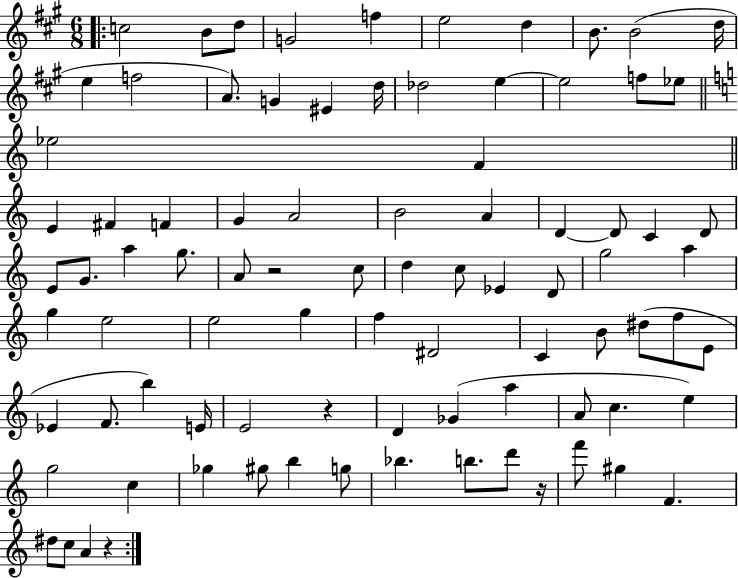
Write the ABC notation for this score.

X:1
T:
M:6/8
L:1/8
K:A
|: =c4 B d | =G4 =f2 | e4 d2 | B3/2 (B4 d/2 |
e2 =f4 | A3/2) =G2 ^E2 d/2 | _d4 e2- | e4 =f _e ||
K:C
_e4 F2 ||
K:C
E2 ^F2 =F2 | G2 A4 | B4 A2 | D2- D C2 D |
E G3/2 a2 g3/2 | A z4 c | d2 c _E2 D | g4 a2 |
g2 e4 | e4 g2 | f2 ^D4 | C2 B (^d f E |
_E2 F3/2 b2) =E/2 | E4 z2 | D2 (_G2 a2 | A c3 e2) |
g4 c2 | _g2 ^g b2 =g | _b3 =b3/2 d' z/2 | f' ^g2 F3 |
^d c A2 z2 :|